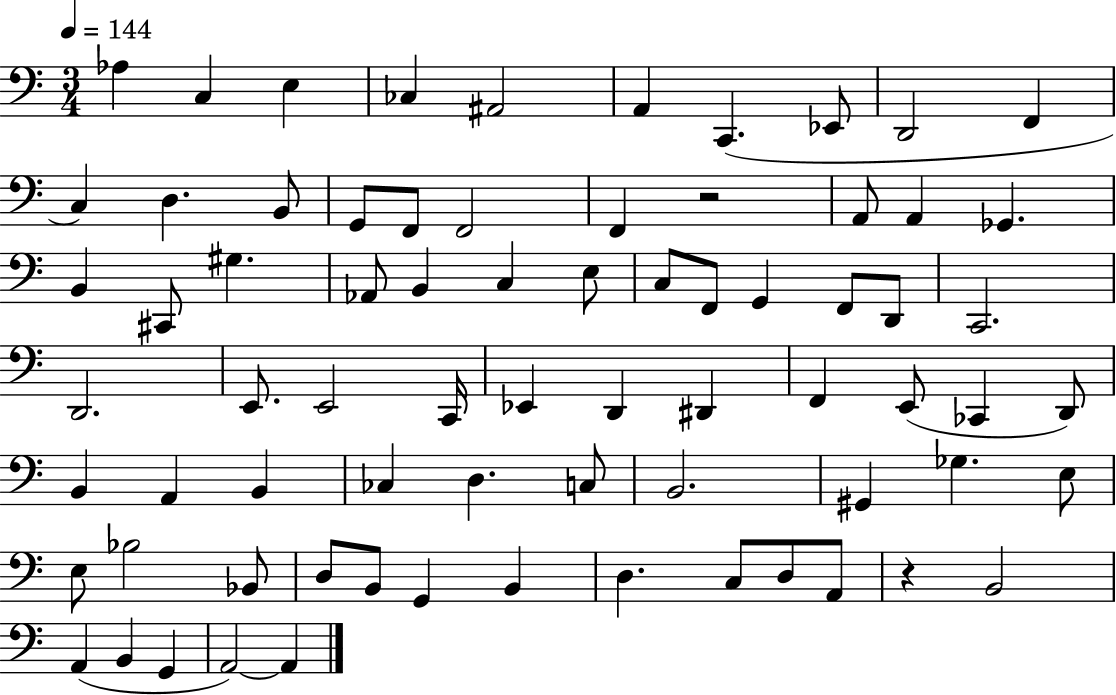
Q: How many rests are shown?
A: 2